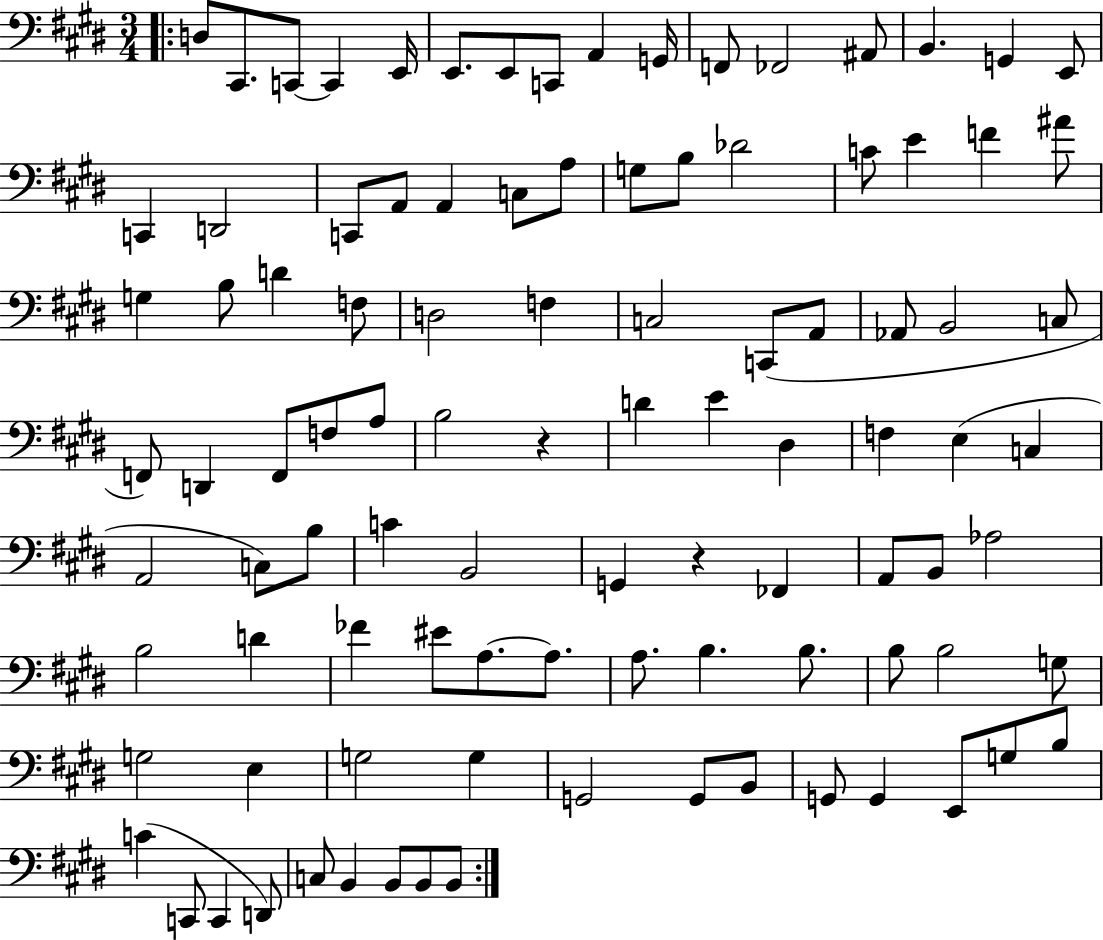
{
  \clef bass
  \numericTimeSignature
  \time 3/4
  \key e \major
  \repeat volta 2 { \bar ".|:" d8 cis,8. c,8~ c,4 e,16 | e,8. e,8 c,8 a,4 g,16 | f,8 fes,2 ais,8 | b,4. g,4 e,8 | \break c,4 d,2 | c,8 a,8 a,4 c8 a8 | g8 b8 des'2 | c'8 e'4 f'4 ais'8 | \break g4 b8 d'4 f8 | d2 f4 | c2 c,8( a,8 | aes,8 b,2 c8 | \break f,8) d,4 f,8 f8 a8 | b2 r4 | d'4 e'4 dis4 | f4 e4( c4 | \break a,2 c8) b8 | c'4 b,2 | g,4 r4 fes,4 | a,8 b,8 aes2 | \break b2 d'4 | fes'4 eis'8 a8.~ a8. | a8. b4. b8. | b8 b2 g8 | \break g2 e4 | g2 g4 | g,2 g,8 b,8 | g,8 g,4 e,8 g8 b8 | \break c'4( c,8 c,4 d,8) | c8 b,4 b,8 b,8 b,8 | }
}